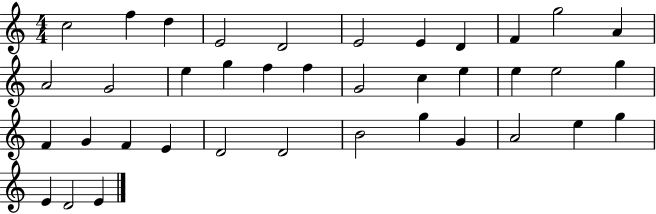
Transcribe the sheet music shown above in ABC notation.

X:1
T:
M:4/4
L:1/8
K:C
c4 f2 d2 | E4 D4 | E4 E2 D2 | F2 g4 A2 |
A4 G4 | e2 g2 f2 f2 | G4 c2 e2 | e2 e4 g2 |
F2 G2 F2 E2 | D4 D4 | B4 g2 G2 | A4 e2 g2 |
E2 D4 E2 |]